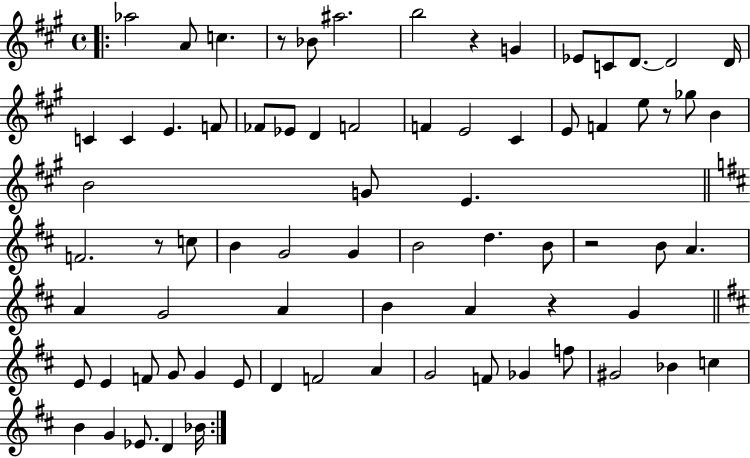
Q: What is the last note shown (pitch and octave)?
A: Bb4